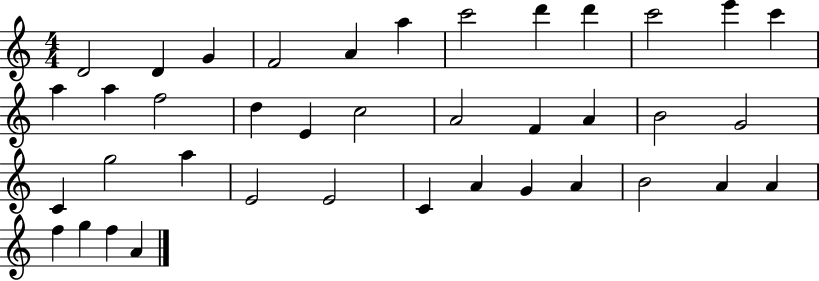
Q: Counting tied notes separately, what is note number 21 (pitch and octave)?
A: A4